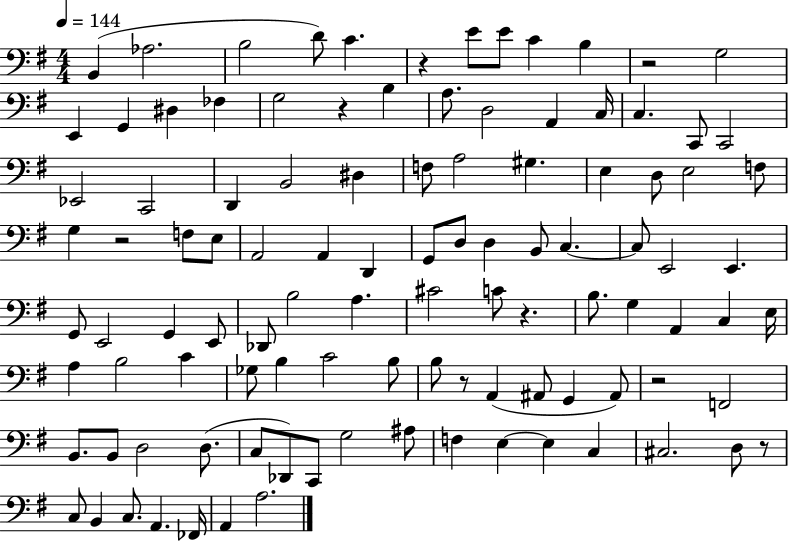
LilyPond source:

{
  \clef bass
  \numericTimeSignature
  \time 4/4
  \key g \major
  \tempo 4 = 144
  b,4( aes2. | b2 d'8) c'4. | r4 e'8 e'8 c'4 b4 | r2 g2 | \break e,4 g,4 dis4 fes4 | g2 r4 b4 | a8. d2 a,4 c16 | c4. c,8 c,2 | \break ees,2 c,2 | d,4 b,2 dis4 | f8 a2 gis4. | e4 d8 e2 f8 | \break g4 r2 f8 e8 | a,2 a,4 d,4 | g,8 d8 d4 b,8 c4.~ | c8 e,2 e,4. | \break g,8 e,2 g,4 e,8 | des,8 b2 a4. | cis'2 c'8 r4. | b8. g4 a,4 c4 e16 | \break a4 b2 c'4 | ges8 b4 c'2 b8 | b8 r8 a,4( ais,8 g,4 ais,8) | r2 f,2 | \break b,8. b,8 d2 d8.( | c8 des,8) c,8 g2 ais8 | f4 e4~ e4 c4 | cis2. d8 r8 | \break c8 b,4 c8. a,4. fes,16 | a,4 a2. | \bar "|."
}